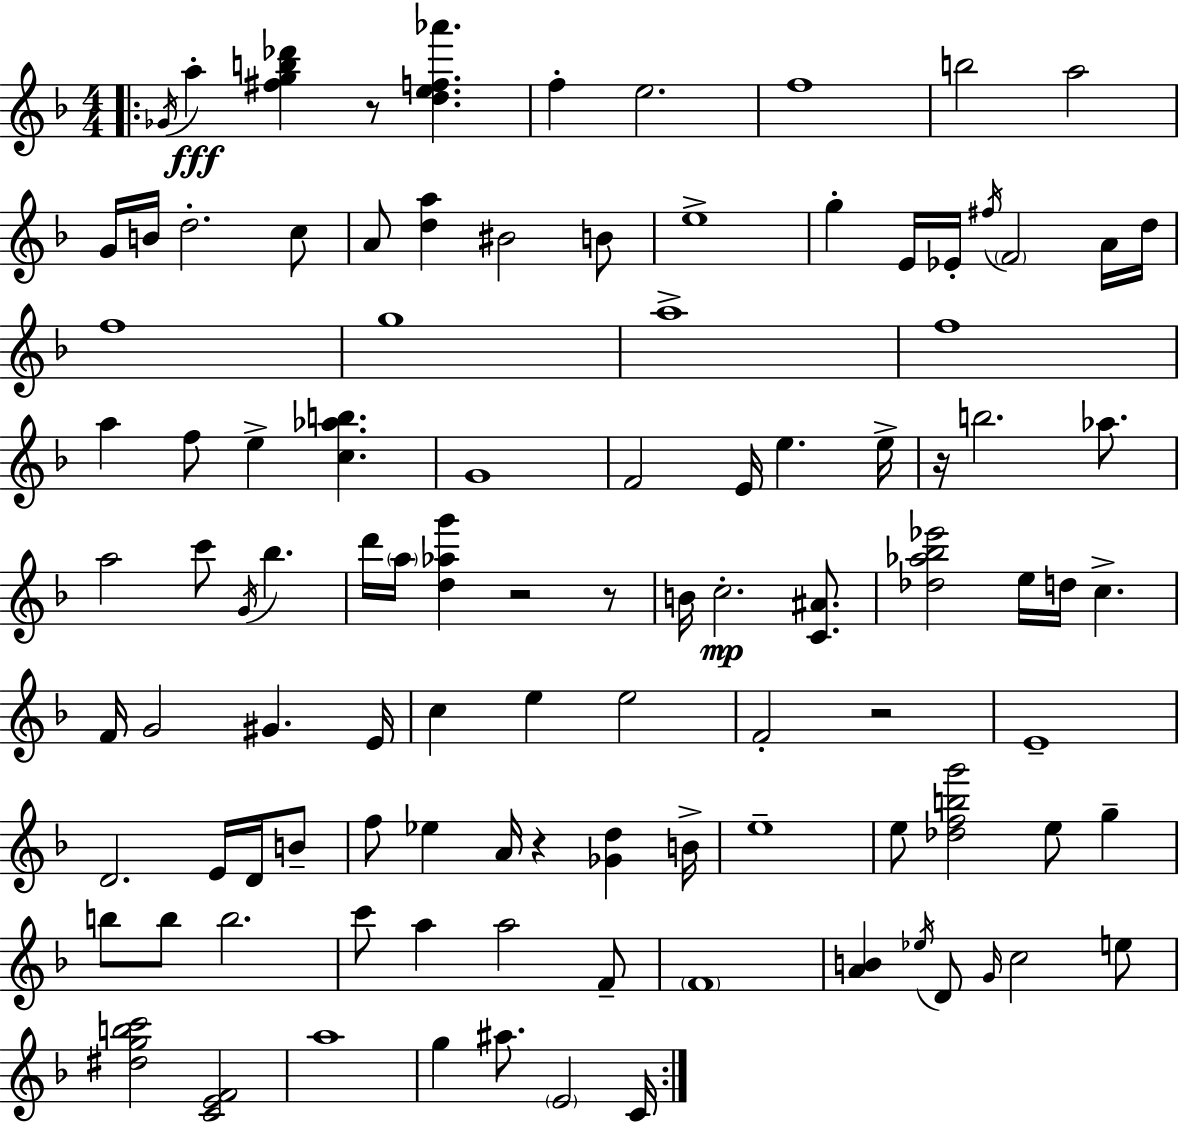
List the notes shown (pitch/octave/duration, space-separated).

{Gb4/s} A5/q [F#5,G5,B5,Db6]/q R/e [D5,E5,F5,Ab6]/q. F5/q E5/h. F5/w B5/h A5/h G4/s B4/s D5/h. C5/e A4/e [D5,A5]/q B#4/h B4/e E5/w G5/q E4/s Eb4/s {F#5/s} F4/h A4/s D5/s F5/w G5/w A5/w F5/w A5/q F5/e E5/q [C5,Ab5,B5]/q. G4/w F4/h E4/s E5/q. E5/s R/s B5/h. Ab5/e. A5/h C6/e {G4/s} Bb5/q. D6/s A5/s [D5,Ab5,G6]/q R/h R/e B4/s C5/h. [C4,A#4]/e. [Db5,Ab5,Bb5,Eb6]/h E5/s D5/s C5/q. F4/s G4/h G#4/q. E4/s C5/q E5/q E5/h F4/h R/h E4/w D4/h. E4/s D4/s B4/e F5/e Eb5/q A4/s R/q [Gb4,D5]/q B4/s E5/w E5/e [Db5,F5,B5,G6]/h E5/e G5/q B5/e B5/e B5/h. C6/e A5/q A5/h F4/e F4/w [A4,B4]/q {Eb5/s} D4/e {G4/s} C5/h E5/e [D#5,G5,B5,C6]/h [C4,E4,F4]/h A5/w G5/q A#5/e. E4/h C4/s